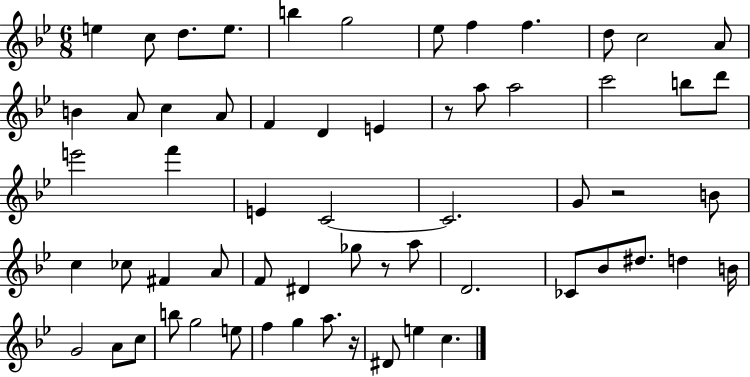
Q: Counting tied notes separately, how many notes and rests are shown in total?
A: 61